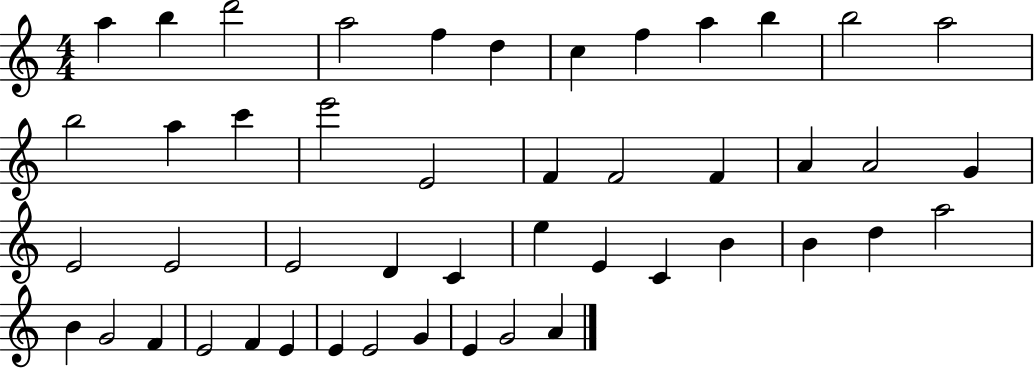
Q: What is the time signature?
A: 4/4